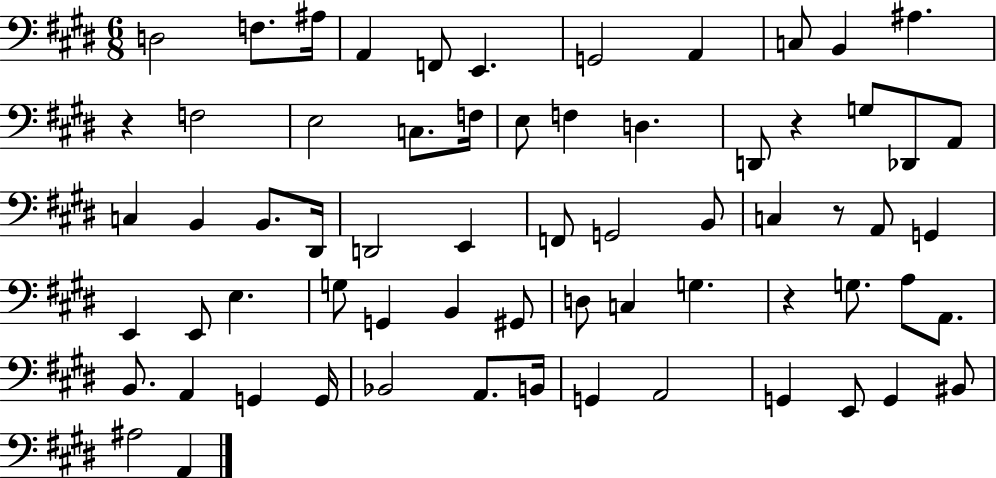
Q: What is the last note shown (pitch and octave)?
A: A2